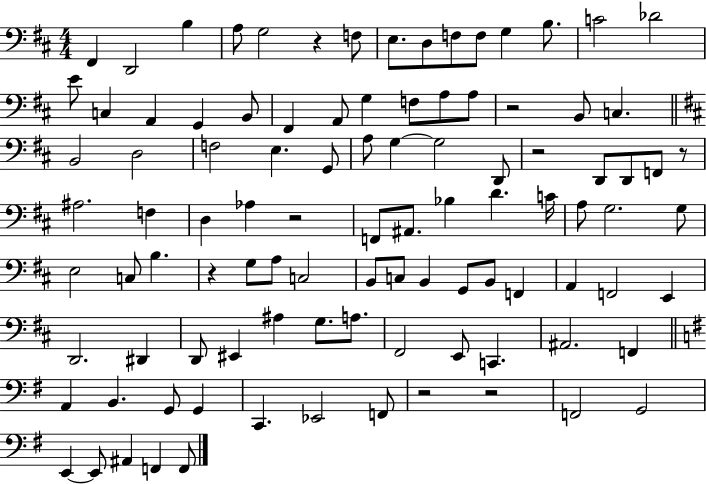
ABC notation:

X:1
T:
M:4/4
L:1/8
K:D clef=bass
F,,2 D,,4 B,2 | A, G,4 z2 =F, | E,3/2 D, =F, =F, G,2 B,3/2 | =C4 _D4 |
E =C,2 A,,2 G,,2 B,, | F,,2 A,, G,2 =F, A, A, | z4 B,, =C,3 ||
K:Bm clef=bass
B,,4 D,4 | =F,4 E,3 G,, | A, G,2- G,4 D,, | z4 D,, D,, =F,, z |
^A,6 =F,2 | D,2 _A,2 z4 | =F,, ^A,,3/2 _B,2 D3 =C/2 | A, G,6 G, |
E,4 =C, B,3 | z2 G, A, =C,4 | B,, =C, B,,2 G,, B,, =F,,2 | A,,2 =F,,4 E,,2 |
D,,6 ^D,,2 | D,, ^E,,2 ^A,2 G,3/2 =A,3/2 | F,,4 E,, =C,,3 | ^A,,6 =F,,2 ||
K:G clef=bass
A,,2 B,,3 G,, G,,2 | C,,3 _E,,4 =F,, | z4 z4 | =F,,4 G,,4 |
E,,2- E,, ^A,,2 =F,,2 =F,, |]